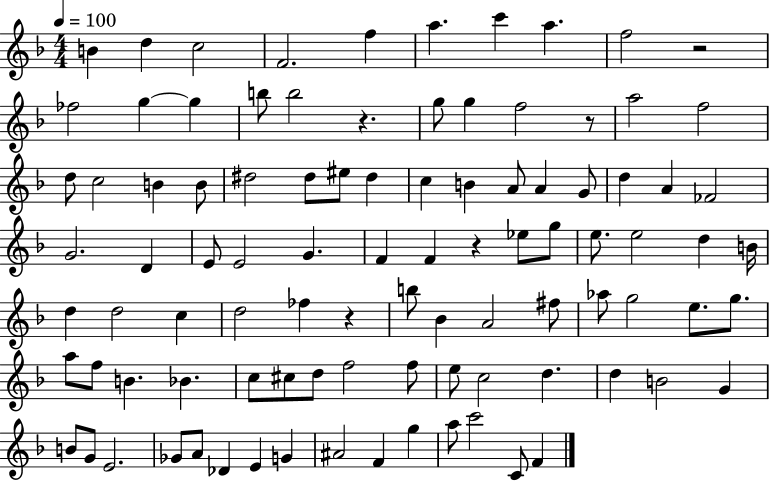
{
  \clef treble
  \numericTimeSignature
  \time 4/4
  \key f \major
  \tempo 4 = 100
  b'4 d''4 c''2 | f'2. f''4 | a''4. c'''4 a''4. | f''2 r2 | \break fes''2 g''4~ g''4 | b''8 b''2 r4. | g''8 g''4 f''2 r8 | a''2 f''2 | \break d''8 c''2 b'4 b'8 | dis''2 dis''8 eis''8 dis''4 | c''4 b'4 a'8 a'4 g'8 | d''4 a'4 fes'2 | \break g'2. d'4 | e'8 e'2 g'4. | f'4 f'4 r4 ees''8 g''8 | e''8. e''2 d''4 b'16 | \break d''4 d''2 c''4 | d''2 fes''4 r4 | b''8 bes'4 a'2 fis''8 | aes''8 g''2 e''8. g''8. | \break a''8 f''8 b'4. bes'4. | c''8 cis''8 d''8 f''2 f''8 | e''8 c''2 d''4. | d''4 b'2 g'4 | \break b'8 g'8 e'2. | ges'8 a'8 des'4 e'4 g'4 | ais'2 f'4 g''4 | a''8 c'''2 c'8 f'4 | \break \bar "|."
}